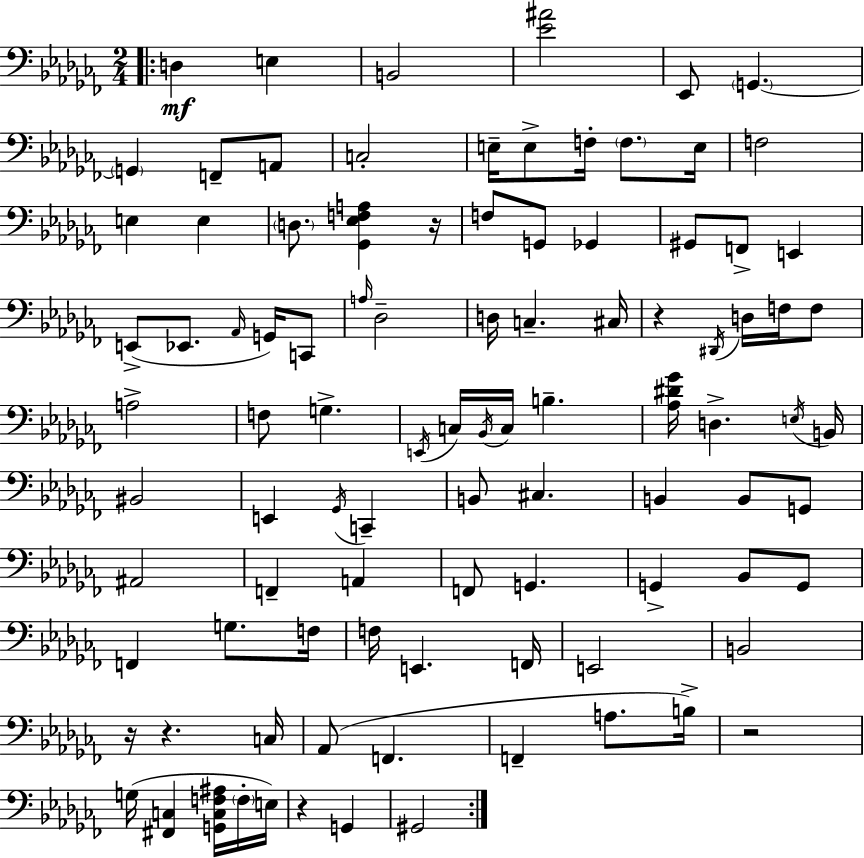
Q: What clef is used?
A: bass